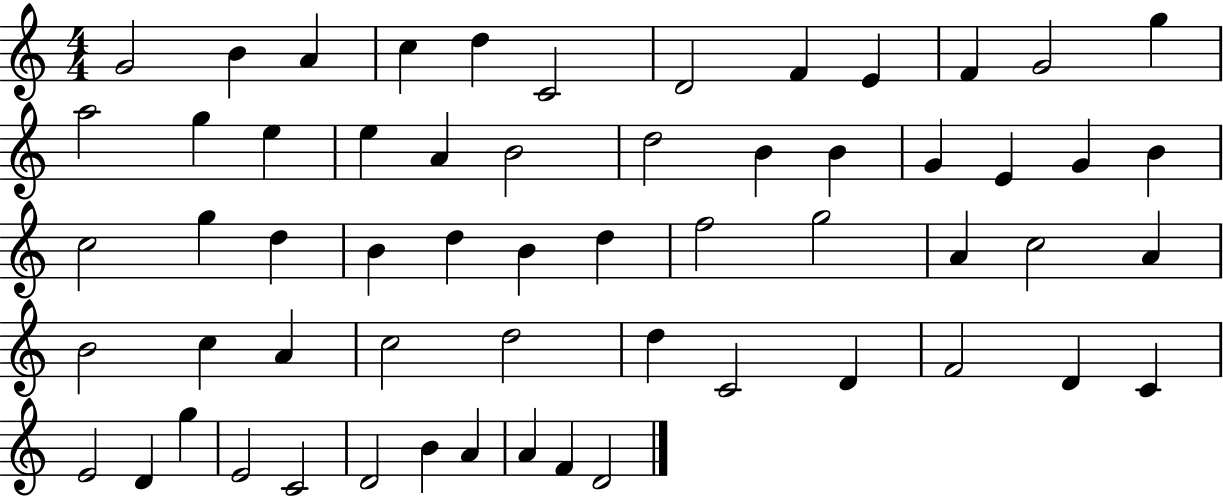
{
  \clef treble
  \numericTimeSignature
  \time 4/4
  \key c \major
  g'2 b'4 a'4 | c''4 d''4 c'2 | d'2 f'4 e'4 | f'4 g'2 g''4 | \break a''2 g''4 e''4 | e''4 a'4 b'2 | d''2 b'4 b'4 | g'4 e'4 g'4 b'4 | \break c''2 g''4 d''4 | b'4 d''4 b'4 d''4 | f''2 g''2 | a'4 c''2 a'4 | \break b'2 c''4 a'4 | c''2 d''2 | d''4 c'2 d'4 | f'2 d'4 c'4 | \break e'2 d'4 g''4 | e'2 c'2 | d'2 b'4 a'4 | a'4 f'4 d'2 | \break \bar "|."
}